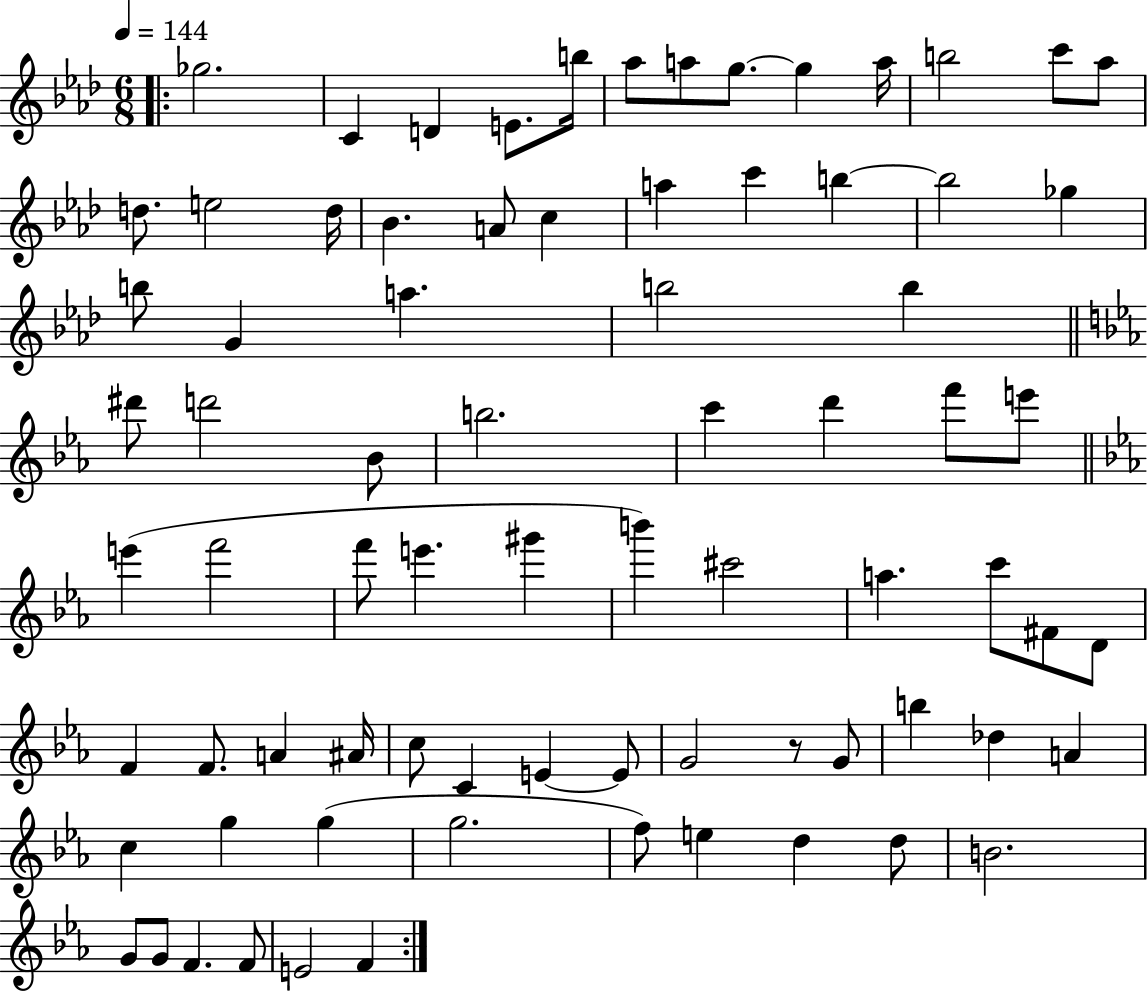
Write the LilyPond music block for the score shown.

{
  \clef treble
  \numericTimeSignature
  \time 6/8
  \key aes \major
  \tempo 4 = 144
  \repeat volta 2 { \bar ".|:" ges''2. | c'4 d'4 e'8. b''16 | aes''8 a''8 g''8.~ g''4 a''16 | b''2 c'''8 aes''8 | \break d''8. e''2 d''16 | bes'4. a'8 c''4 | a''4 c'''4 b''4~ | b''2 ges''4 | \break b''8 g'4 a''4. | b''2 b''4 | \bar "||" \break \key ees \major dis'''8 d'''2 bes'8 | b''2. | c'''4 d'''4 f'''8 e'''8 | \bar "||" \break \key c \minor e'''4( f'''2 | f'''8 e'''4. gis'''4 | b'''4) cis'''2 | a''4. c'''8 fis'8 d'8 | \break f'4 f'8. a'4 ais'16 | c''8 c'4 e'4~ e'8 | g'2 r8 g'8 | b''4 des''4 a'4 | \break c''4 g''4 g''4( | g''2. | f''8) e''4 d''4 d''8 | b'2. | \break g'8 g'8 f'4. f'8 | e'2 f'4 | }
}